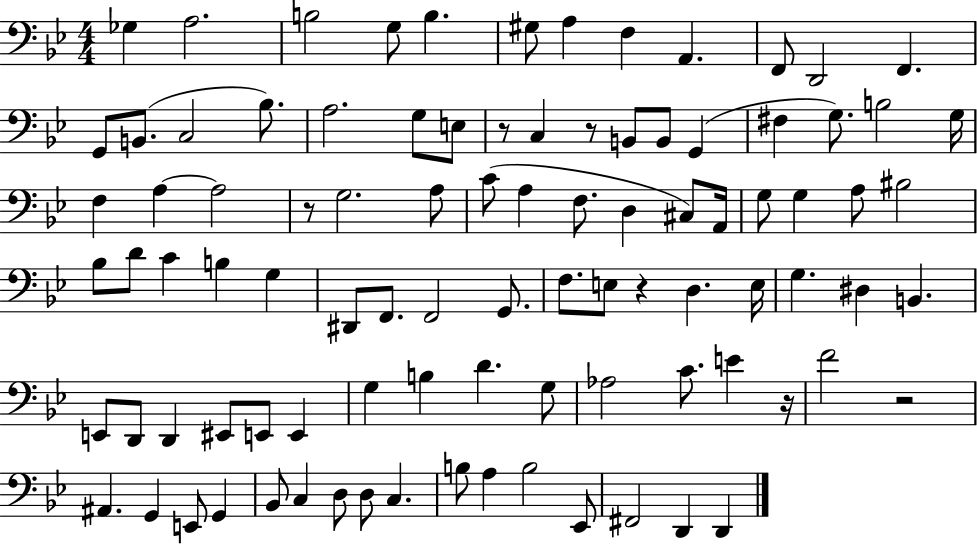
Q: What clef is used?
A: bass